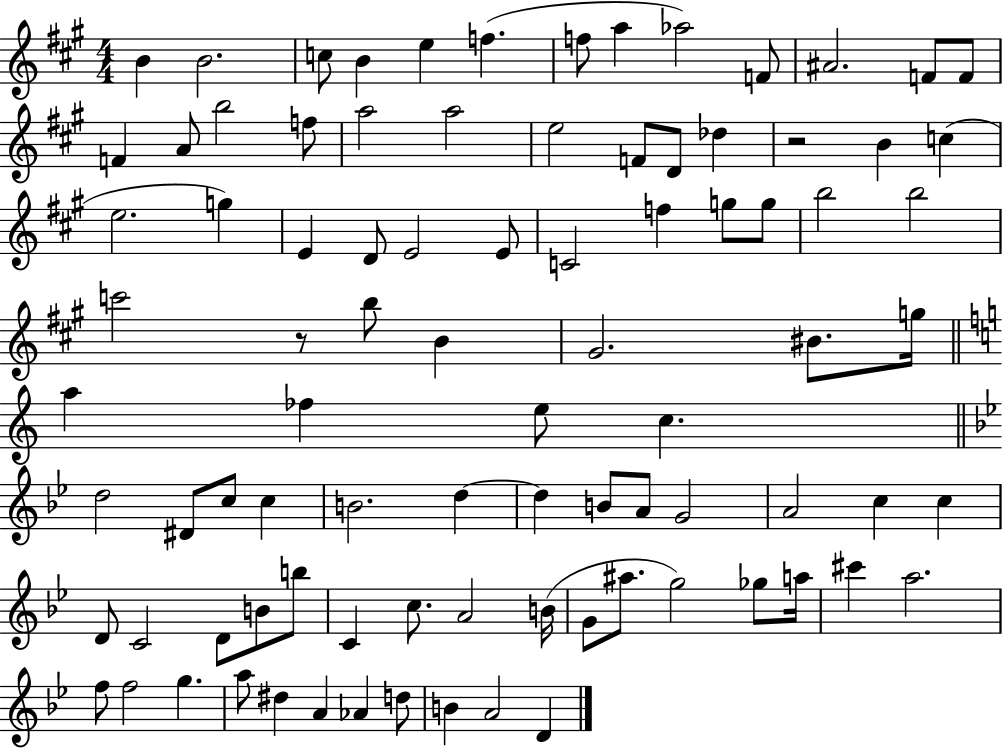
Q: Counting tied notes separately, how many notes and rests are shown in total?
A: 89